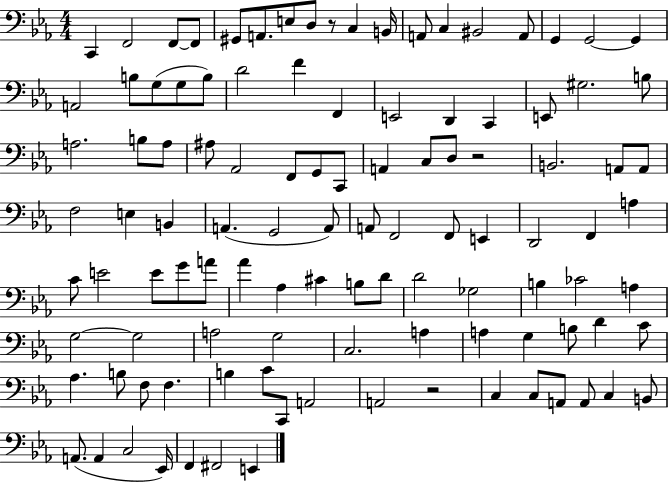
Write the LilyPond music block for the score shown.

{
  \clef bass
  \numericTimeSignature
  \time 4/4
  \key ees \major
  c,4 f,2 f,8~ f,8 | gis,8 a,8. e8 d8 r8 c4 b,16 | a,8 c4 bis,2 a,8 | g,4 g,2~ g,4 | \break a,2 b8 g8( g8 b8) | d'2 f'4 f,4 | e,2 d,4 c,4 | e,8 gis2. b8 | \break a2. b8 a8 | ais8 aes,2 f,8 g,8 c,8 | a,4 c8 d8 r2 | b,2. a,8 a,8 | \break f2 e4 b,4 | a,4.( g,2 a,8) | a,8 f,2 f,8 e,4 | d,2 f,4 a4 | \break c'8 e'2 e'8 g'8 a'8 | aes'4 aes4 cis'4 b8 d'8 | d'2 ges2 | b4 ces'2 a4 | \break g2~ g2 | a2 g2 | c2. a4 | a4 g4 b8 d'4 c'8 | \break aes4. b8 f8 f4. | b4 c'8 c,8 a,2 | a,2 r2 | c4 c8 a,8 a,8 c4 b,8 | \break a,8.( a,4 c2 ees,16) | f,4 fis,2 e,4 | \bar "|."
}